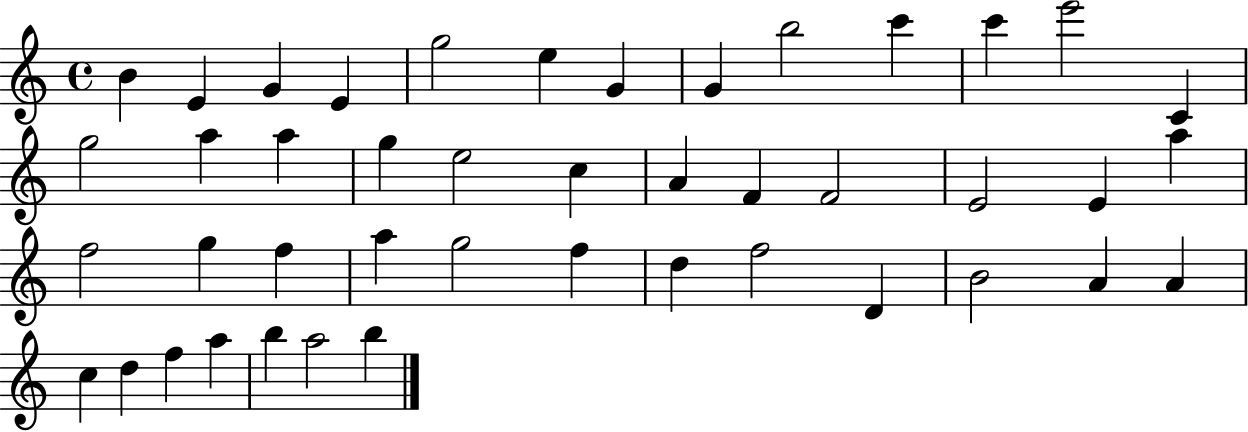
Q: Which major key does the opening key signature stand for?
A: C major